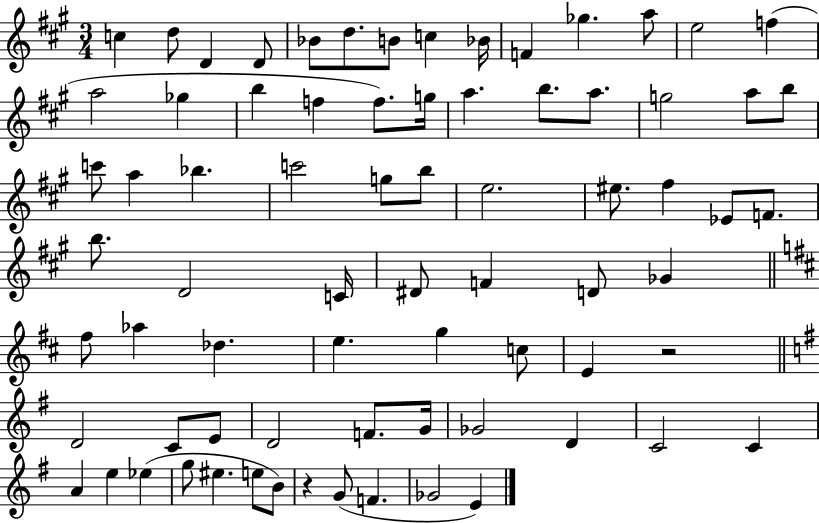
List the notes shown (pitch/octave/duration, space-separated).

C5/q D5/e D4/q D4/e Bb4/e D5/e. B4/e C5/q Bb4/s F4/q Gb5/q. A5/e E5/h F5/q A5/h Gb5/q B5/q F5/q F5/e. G5/s A5/q. B5/e. A5/e. G5/h A5/e B5/e C6/e A5/q Bb5/q. C6/h G5/e B5/e E5/h. E#5/e. F#5/q Eb4/e F4/e. B5/e. D4/h C4/s D#4/e F4/q D4/e Gb4/q F#5/e Ab5/q Db5/q. E5/q. G5/q C5/e E4/q R/h D4/h C4/e E4/e D4/h F4/e. G4/s Gb4/h D4/q C4/h C4/q A4/q E5/q Eb5/q G5/e E#5/q. E5/e B4/e R/q G4/e F4/q. Gb4/h E4/q